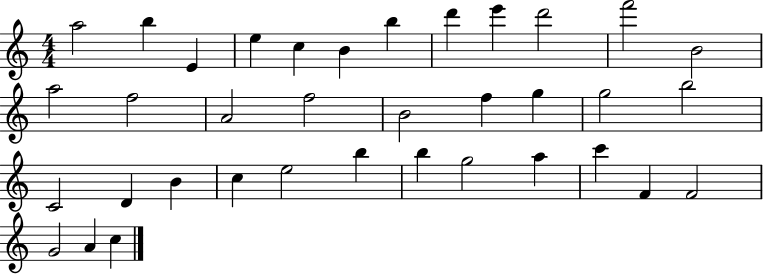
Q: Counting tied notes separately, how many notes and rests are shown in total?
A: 36